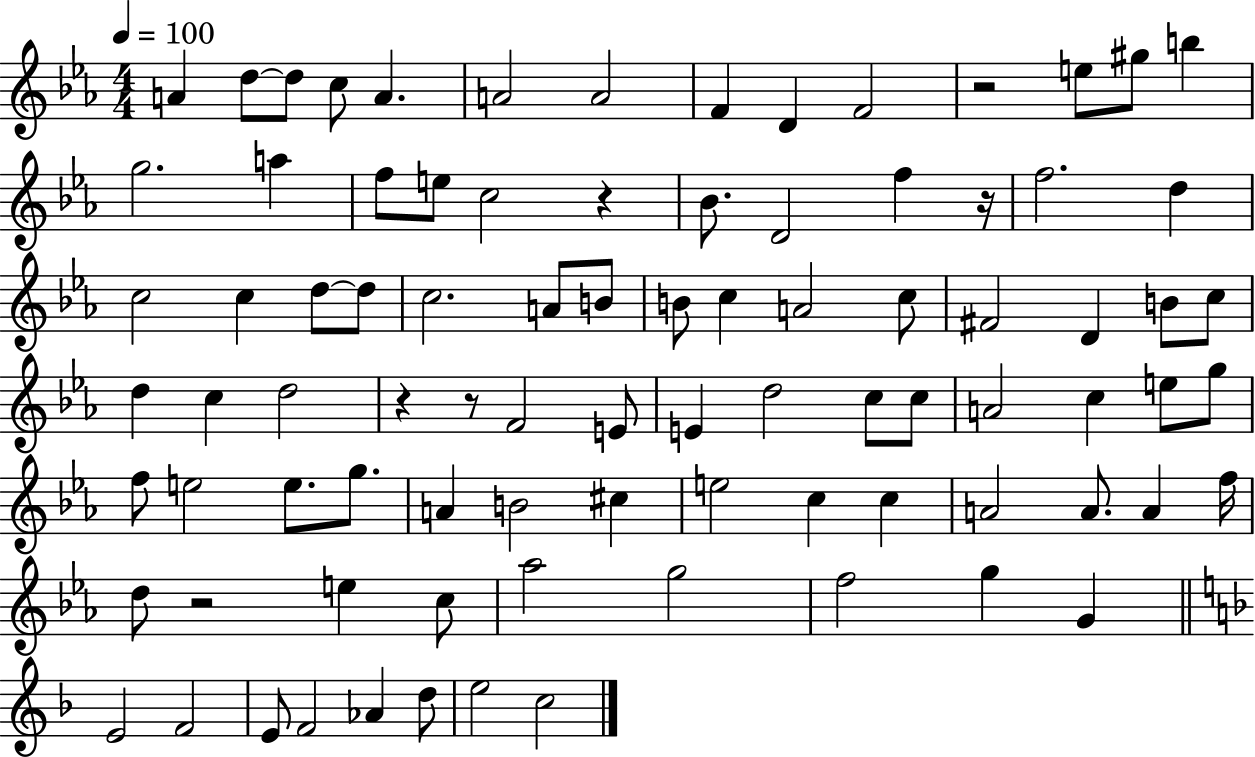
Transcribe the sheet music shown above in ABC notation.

X:1
T:
M:4/4
L:1/8
Q:1/4=100
K:Eb
=A2 d- d c =A3 | =A4 =A4 | F2 D2 F4 | z4 =e ^g =b2 |
g6 =a2 | f =e c4 z2 | B3/2 D4 f2 z/2 | f6 d2 |
c4 c2 d- d | c6 =A =B | =B c2 =A4 c | ^F4 D2 =B c |
d2 c2 d4 | z2 z F4 =E | =E2 d4 c c | =A4 c2 =e g |
f =e4 =e3/2 g3/2 | =A2 =B4 ^c2 | =e4 c2 c2 | =A4 =A3/2 =A2 f/2 |
d z4 =e2 c | a4 g4 | f4 g2 G2 ||
K:F
E4 F4 | E F4 _A2 d | e4 c4 |]